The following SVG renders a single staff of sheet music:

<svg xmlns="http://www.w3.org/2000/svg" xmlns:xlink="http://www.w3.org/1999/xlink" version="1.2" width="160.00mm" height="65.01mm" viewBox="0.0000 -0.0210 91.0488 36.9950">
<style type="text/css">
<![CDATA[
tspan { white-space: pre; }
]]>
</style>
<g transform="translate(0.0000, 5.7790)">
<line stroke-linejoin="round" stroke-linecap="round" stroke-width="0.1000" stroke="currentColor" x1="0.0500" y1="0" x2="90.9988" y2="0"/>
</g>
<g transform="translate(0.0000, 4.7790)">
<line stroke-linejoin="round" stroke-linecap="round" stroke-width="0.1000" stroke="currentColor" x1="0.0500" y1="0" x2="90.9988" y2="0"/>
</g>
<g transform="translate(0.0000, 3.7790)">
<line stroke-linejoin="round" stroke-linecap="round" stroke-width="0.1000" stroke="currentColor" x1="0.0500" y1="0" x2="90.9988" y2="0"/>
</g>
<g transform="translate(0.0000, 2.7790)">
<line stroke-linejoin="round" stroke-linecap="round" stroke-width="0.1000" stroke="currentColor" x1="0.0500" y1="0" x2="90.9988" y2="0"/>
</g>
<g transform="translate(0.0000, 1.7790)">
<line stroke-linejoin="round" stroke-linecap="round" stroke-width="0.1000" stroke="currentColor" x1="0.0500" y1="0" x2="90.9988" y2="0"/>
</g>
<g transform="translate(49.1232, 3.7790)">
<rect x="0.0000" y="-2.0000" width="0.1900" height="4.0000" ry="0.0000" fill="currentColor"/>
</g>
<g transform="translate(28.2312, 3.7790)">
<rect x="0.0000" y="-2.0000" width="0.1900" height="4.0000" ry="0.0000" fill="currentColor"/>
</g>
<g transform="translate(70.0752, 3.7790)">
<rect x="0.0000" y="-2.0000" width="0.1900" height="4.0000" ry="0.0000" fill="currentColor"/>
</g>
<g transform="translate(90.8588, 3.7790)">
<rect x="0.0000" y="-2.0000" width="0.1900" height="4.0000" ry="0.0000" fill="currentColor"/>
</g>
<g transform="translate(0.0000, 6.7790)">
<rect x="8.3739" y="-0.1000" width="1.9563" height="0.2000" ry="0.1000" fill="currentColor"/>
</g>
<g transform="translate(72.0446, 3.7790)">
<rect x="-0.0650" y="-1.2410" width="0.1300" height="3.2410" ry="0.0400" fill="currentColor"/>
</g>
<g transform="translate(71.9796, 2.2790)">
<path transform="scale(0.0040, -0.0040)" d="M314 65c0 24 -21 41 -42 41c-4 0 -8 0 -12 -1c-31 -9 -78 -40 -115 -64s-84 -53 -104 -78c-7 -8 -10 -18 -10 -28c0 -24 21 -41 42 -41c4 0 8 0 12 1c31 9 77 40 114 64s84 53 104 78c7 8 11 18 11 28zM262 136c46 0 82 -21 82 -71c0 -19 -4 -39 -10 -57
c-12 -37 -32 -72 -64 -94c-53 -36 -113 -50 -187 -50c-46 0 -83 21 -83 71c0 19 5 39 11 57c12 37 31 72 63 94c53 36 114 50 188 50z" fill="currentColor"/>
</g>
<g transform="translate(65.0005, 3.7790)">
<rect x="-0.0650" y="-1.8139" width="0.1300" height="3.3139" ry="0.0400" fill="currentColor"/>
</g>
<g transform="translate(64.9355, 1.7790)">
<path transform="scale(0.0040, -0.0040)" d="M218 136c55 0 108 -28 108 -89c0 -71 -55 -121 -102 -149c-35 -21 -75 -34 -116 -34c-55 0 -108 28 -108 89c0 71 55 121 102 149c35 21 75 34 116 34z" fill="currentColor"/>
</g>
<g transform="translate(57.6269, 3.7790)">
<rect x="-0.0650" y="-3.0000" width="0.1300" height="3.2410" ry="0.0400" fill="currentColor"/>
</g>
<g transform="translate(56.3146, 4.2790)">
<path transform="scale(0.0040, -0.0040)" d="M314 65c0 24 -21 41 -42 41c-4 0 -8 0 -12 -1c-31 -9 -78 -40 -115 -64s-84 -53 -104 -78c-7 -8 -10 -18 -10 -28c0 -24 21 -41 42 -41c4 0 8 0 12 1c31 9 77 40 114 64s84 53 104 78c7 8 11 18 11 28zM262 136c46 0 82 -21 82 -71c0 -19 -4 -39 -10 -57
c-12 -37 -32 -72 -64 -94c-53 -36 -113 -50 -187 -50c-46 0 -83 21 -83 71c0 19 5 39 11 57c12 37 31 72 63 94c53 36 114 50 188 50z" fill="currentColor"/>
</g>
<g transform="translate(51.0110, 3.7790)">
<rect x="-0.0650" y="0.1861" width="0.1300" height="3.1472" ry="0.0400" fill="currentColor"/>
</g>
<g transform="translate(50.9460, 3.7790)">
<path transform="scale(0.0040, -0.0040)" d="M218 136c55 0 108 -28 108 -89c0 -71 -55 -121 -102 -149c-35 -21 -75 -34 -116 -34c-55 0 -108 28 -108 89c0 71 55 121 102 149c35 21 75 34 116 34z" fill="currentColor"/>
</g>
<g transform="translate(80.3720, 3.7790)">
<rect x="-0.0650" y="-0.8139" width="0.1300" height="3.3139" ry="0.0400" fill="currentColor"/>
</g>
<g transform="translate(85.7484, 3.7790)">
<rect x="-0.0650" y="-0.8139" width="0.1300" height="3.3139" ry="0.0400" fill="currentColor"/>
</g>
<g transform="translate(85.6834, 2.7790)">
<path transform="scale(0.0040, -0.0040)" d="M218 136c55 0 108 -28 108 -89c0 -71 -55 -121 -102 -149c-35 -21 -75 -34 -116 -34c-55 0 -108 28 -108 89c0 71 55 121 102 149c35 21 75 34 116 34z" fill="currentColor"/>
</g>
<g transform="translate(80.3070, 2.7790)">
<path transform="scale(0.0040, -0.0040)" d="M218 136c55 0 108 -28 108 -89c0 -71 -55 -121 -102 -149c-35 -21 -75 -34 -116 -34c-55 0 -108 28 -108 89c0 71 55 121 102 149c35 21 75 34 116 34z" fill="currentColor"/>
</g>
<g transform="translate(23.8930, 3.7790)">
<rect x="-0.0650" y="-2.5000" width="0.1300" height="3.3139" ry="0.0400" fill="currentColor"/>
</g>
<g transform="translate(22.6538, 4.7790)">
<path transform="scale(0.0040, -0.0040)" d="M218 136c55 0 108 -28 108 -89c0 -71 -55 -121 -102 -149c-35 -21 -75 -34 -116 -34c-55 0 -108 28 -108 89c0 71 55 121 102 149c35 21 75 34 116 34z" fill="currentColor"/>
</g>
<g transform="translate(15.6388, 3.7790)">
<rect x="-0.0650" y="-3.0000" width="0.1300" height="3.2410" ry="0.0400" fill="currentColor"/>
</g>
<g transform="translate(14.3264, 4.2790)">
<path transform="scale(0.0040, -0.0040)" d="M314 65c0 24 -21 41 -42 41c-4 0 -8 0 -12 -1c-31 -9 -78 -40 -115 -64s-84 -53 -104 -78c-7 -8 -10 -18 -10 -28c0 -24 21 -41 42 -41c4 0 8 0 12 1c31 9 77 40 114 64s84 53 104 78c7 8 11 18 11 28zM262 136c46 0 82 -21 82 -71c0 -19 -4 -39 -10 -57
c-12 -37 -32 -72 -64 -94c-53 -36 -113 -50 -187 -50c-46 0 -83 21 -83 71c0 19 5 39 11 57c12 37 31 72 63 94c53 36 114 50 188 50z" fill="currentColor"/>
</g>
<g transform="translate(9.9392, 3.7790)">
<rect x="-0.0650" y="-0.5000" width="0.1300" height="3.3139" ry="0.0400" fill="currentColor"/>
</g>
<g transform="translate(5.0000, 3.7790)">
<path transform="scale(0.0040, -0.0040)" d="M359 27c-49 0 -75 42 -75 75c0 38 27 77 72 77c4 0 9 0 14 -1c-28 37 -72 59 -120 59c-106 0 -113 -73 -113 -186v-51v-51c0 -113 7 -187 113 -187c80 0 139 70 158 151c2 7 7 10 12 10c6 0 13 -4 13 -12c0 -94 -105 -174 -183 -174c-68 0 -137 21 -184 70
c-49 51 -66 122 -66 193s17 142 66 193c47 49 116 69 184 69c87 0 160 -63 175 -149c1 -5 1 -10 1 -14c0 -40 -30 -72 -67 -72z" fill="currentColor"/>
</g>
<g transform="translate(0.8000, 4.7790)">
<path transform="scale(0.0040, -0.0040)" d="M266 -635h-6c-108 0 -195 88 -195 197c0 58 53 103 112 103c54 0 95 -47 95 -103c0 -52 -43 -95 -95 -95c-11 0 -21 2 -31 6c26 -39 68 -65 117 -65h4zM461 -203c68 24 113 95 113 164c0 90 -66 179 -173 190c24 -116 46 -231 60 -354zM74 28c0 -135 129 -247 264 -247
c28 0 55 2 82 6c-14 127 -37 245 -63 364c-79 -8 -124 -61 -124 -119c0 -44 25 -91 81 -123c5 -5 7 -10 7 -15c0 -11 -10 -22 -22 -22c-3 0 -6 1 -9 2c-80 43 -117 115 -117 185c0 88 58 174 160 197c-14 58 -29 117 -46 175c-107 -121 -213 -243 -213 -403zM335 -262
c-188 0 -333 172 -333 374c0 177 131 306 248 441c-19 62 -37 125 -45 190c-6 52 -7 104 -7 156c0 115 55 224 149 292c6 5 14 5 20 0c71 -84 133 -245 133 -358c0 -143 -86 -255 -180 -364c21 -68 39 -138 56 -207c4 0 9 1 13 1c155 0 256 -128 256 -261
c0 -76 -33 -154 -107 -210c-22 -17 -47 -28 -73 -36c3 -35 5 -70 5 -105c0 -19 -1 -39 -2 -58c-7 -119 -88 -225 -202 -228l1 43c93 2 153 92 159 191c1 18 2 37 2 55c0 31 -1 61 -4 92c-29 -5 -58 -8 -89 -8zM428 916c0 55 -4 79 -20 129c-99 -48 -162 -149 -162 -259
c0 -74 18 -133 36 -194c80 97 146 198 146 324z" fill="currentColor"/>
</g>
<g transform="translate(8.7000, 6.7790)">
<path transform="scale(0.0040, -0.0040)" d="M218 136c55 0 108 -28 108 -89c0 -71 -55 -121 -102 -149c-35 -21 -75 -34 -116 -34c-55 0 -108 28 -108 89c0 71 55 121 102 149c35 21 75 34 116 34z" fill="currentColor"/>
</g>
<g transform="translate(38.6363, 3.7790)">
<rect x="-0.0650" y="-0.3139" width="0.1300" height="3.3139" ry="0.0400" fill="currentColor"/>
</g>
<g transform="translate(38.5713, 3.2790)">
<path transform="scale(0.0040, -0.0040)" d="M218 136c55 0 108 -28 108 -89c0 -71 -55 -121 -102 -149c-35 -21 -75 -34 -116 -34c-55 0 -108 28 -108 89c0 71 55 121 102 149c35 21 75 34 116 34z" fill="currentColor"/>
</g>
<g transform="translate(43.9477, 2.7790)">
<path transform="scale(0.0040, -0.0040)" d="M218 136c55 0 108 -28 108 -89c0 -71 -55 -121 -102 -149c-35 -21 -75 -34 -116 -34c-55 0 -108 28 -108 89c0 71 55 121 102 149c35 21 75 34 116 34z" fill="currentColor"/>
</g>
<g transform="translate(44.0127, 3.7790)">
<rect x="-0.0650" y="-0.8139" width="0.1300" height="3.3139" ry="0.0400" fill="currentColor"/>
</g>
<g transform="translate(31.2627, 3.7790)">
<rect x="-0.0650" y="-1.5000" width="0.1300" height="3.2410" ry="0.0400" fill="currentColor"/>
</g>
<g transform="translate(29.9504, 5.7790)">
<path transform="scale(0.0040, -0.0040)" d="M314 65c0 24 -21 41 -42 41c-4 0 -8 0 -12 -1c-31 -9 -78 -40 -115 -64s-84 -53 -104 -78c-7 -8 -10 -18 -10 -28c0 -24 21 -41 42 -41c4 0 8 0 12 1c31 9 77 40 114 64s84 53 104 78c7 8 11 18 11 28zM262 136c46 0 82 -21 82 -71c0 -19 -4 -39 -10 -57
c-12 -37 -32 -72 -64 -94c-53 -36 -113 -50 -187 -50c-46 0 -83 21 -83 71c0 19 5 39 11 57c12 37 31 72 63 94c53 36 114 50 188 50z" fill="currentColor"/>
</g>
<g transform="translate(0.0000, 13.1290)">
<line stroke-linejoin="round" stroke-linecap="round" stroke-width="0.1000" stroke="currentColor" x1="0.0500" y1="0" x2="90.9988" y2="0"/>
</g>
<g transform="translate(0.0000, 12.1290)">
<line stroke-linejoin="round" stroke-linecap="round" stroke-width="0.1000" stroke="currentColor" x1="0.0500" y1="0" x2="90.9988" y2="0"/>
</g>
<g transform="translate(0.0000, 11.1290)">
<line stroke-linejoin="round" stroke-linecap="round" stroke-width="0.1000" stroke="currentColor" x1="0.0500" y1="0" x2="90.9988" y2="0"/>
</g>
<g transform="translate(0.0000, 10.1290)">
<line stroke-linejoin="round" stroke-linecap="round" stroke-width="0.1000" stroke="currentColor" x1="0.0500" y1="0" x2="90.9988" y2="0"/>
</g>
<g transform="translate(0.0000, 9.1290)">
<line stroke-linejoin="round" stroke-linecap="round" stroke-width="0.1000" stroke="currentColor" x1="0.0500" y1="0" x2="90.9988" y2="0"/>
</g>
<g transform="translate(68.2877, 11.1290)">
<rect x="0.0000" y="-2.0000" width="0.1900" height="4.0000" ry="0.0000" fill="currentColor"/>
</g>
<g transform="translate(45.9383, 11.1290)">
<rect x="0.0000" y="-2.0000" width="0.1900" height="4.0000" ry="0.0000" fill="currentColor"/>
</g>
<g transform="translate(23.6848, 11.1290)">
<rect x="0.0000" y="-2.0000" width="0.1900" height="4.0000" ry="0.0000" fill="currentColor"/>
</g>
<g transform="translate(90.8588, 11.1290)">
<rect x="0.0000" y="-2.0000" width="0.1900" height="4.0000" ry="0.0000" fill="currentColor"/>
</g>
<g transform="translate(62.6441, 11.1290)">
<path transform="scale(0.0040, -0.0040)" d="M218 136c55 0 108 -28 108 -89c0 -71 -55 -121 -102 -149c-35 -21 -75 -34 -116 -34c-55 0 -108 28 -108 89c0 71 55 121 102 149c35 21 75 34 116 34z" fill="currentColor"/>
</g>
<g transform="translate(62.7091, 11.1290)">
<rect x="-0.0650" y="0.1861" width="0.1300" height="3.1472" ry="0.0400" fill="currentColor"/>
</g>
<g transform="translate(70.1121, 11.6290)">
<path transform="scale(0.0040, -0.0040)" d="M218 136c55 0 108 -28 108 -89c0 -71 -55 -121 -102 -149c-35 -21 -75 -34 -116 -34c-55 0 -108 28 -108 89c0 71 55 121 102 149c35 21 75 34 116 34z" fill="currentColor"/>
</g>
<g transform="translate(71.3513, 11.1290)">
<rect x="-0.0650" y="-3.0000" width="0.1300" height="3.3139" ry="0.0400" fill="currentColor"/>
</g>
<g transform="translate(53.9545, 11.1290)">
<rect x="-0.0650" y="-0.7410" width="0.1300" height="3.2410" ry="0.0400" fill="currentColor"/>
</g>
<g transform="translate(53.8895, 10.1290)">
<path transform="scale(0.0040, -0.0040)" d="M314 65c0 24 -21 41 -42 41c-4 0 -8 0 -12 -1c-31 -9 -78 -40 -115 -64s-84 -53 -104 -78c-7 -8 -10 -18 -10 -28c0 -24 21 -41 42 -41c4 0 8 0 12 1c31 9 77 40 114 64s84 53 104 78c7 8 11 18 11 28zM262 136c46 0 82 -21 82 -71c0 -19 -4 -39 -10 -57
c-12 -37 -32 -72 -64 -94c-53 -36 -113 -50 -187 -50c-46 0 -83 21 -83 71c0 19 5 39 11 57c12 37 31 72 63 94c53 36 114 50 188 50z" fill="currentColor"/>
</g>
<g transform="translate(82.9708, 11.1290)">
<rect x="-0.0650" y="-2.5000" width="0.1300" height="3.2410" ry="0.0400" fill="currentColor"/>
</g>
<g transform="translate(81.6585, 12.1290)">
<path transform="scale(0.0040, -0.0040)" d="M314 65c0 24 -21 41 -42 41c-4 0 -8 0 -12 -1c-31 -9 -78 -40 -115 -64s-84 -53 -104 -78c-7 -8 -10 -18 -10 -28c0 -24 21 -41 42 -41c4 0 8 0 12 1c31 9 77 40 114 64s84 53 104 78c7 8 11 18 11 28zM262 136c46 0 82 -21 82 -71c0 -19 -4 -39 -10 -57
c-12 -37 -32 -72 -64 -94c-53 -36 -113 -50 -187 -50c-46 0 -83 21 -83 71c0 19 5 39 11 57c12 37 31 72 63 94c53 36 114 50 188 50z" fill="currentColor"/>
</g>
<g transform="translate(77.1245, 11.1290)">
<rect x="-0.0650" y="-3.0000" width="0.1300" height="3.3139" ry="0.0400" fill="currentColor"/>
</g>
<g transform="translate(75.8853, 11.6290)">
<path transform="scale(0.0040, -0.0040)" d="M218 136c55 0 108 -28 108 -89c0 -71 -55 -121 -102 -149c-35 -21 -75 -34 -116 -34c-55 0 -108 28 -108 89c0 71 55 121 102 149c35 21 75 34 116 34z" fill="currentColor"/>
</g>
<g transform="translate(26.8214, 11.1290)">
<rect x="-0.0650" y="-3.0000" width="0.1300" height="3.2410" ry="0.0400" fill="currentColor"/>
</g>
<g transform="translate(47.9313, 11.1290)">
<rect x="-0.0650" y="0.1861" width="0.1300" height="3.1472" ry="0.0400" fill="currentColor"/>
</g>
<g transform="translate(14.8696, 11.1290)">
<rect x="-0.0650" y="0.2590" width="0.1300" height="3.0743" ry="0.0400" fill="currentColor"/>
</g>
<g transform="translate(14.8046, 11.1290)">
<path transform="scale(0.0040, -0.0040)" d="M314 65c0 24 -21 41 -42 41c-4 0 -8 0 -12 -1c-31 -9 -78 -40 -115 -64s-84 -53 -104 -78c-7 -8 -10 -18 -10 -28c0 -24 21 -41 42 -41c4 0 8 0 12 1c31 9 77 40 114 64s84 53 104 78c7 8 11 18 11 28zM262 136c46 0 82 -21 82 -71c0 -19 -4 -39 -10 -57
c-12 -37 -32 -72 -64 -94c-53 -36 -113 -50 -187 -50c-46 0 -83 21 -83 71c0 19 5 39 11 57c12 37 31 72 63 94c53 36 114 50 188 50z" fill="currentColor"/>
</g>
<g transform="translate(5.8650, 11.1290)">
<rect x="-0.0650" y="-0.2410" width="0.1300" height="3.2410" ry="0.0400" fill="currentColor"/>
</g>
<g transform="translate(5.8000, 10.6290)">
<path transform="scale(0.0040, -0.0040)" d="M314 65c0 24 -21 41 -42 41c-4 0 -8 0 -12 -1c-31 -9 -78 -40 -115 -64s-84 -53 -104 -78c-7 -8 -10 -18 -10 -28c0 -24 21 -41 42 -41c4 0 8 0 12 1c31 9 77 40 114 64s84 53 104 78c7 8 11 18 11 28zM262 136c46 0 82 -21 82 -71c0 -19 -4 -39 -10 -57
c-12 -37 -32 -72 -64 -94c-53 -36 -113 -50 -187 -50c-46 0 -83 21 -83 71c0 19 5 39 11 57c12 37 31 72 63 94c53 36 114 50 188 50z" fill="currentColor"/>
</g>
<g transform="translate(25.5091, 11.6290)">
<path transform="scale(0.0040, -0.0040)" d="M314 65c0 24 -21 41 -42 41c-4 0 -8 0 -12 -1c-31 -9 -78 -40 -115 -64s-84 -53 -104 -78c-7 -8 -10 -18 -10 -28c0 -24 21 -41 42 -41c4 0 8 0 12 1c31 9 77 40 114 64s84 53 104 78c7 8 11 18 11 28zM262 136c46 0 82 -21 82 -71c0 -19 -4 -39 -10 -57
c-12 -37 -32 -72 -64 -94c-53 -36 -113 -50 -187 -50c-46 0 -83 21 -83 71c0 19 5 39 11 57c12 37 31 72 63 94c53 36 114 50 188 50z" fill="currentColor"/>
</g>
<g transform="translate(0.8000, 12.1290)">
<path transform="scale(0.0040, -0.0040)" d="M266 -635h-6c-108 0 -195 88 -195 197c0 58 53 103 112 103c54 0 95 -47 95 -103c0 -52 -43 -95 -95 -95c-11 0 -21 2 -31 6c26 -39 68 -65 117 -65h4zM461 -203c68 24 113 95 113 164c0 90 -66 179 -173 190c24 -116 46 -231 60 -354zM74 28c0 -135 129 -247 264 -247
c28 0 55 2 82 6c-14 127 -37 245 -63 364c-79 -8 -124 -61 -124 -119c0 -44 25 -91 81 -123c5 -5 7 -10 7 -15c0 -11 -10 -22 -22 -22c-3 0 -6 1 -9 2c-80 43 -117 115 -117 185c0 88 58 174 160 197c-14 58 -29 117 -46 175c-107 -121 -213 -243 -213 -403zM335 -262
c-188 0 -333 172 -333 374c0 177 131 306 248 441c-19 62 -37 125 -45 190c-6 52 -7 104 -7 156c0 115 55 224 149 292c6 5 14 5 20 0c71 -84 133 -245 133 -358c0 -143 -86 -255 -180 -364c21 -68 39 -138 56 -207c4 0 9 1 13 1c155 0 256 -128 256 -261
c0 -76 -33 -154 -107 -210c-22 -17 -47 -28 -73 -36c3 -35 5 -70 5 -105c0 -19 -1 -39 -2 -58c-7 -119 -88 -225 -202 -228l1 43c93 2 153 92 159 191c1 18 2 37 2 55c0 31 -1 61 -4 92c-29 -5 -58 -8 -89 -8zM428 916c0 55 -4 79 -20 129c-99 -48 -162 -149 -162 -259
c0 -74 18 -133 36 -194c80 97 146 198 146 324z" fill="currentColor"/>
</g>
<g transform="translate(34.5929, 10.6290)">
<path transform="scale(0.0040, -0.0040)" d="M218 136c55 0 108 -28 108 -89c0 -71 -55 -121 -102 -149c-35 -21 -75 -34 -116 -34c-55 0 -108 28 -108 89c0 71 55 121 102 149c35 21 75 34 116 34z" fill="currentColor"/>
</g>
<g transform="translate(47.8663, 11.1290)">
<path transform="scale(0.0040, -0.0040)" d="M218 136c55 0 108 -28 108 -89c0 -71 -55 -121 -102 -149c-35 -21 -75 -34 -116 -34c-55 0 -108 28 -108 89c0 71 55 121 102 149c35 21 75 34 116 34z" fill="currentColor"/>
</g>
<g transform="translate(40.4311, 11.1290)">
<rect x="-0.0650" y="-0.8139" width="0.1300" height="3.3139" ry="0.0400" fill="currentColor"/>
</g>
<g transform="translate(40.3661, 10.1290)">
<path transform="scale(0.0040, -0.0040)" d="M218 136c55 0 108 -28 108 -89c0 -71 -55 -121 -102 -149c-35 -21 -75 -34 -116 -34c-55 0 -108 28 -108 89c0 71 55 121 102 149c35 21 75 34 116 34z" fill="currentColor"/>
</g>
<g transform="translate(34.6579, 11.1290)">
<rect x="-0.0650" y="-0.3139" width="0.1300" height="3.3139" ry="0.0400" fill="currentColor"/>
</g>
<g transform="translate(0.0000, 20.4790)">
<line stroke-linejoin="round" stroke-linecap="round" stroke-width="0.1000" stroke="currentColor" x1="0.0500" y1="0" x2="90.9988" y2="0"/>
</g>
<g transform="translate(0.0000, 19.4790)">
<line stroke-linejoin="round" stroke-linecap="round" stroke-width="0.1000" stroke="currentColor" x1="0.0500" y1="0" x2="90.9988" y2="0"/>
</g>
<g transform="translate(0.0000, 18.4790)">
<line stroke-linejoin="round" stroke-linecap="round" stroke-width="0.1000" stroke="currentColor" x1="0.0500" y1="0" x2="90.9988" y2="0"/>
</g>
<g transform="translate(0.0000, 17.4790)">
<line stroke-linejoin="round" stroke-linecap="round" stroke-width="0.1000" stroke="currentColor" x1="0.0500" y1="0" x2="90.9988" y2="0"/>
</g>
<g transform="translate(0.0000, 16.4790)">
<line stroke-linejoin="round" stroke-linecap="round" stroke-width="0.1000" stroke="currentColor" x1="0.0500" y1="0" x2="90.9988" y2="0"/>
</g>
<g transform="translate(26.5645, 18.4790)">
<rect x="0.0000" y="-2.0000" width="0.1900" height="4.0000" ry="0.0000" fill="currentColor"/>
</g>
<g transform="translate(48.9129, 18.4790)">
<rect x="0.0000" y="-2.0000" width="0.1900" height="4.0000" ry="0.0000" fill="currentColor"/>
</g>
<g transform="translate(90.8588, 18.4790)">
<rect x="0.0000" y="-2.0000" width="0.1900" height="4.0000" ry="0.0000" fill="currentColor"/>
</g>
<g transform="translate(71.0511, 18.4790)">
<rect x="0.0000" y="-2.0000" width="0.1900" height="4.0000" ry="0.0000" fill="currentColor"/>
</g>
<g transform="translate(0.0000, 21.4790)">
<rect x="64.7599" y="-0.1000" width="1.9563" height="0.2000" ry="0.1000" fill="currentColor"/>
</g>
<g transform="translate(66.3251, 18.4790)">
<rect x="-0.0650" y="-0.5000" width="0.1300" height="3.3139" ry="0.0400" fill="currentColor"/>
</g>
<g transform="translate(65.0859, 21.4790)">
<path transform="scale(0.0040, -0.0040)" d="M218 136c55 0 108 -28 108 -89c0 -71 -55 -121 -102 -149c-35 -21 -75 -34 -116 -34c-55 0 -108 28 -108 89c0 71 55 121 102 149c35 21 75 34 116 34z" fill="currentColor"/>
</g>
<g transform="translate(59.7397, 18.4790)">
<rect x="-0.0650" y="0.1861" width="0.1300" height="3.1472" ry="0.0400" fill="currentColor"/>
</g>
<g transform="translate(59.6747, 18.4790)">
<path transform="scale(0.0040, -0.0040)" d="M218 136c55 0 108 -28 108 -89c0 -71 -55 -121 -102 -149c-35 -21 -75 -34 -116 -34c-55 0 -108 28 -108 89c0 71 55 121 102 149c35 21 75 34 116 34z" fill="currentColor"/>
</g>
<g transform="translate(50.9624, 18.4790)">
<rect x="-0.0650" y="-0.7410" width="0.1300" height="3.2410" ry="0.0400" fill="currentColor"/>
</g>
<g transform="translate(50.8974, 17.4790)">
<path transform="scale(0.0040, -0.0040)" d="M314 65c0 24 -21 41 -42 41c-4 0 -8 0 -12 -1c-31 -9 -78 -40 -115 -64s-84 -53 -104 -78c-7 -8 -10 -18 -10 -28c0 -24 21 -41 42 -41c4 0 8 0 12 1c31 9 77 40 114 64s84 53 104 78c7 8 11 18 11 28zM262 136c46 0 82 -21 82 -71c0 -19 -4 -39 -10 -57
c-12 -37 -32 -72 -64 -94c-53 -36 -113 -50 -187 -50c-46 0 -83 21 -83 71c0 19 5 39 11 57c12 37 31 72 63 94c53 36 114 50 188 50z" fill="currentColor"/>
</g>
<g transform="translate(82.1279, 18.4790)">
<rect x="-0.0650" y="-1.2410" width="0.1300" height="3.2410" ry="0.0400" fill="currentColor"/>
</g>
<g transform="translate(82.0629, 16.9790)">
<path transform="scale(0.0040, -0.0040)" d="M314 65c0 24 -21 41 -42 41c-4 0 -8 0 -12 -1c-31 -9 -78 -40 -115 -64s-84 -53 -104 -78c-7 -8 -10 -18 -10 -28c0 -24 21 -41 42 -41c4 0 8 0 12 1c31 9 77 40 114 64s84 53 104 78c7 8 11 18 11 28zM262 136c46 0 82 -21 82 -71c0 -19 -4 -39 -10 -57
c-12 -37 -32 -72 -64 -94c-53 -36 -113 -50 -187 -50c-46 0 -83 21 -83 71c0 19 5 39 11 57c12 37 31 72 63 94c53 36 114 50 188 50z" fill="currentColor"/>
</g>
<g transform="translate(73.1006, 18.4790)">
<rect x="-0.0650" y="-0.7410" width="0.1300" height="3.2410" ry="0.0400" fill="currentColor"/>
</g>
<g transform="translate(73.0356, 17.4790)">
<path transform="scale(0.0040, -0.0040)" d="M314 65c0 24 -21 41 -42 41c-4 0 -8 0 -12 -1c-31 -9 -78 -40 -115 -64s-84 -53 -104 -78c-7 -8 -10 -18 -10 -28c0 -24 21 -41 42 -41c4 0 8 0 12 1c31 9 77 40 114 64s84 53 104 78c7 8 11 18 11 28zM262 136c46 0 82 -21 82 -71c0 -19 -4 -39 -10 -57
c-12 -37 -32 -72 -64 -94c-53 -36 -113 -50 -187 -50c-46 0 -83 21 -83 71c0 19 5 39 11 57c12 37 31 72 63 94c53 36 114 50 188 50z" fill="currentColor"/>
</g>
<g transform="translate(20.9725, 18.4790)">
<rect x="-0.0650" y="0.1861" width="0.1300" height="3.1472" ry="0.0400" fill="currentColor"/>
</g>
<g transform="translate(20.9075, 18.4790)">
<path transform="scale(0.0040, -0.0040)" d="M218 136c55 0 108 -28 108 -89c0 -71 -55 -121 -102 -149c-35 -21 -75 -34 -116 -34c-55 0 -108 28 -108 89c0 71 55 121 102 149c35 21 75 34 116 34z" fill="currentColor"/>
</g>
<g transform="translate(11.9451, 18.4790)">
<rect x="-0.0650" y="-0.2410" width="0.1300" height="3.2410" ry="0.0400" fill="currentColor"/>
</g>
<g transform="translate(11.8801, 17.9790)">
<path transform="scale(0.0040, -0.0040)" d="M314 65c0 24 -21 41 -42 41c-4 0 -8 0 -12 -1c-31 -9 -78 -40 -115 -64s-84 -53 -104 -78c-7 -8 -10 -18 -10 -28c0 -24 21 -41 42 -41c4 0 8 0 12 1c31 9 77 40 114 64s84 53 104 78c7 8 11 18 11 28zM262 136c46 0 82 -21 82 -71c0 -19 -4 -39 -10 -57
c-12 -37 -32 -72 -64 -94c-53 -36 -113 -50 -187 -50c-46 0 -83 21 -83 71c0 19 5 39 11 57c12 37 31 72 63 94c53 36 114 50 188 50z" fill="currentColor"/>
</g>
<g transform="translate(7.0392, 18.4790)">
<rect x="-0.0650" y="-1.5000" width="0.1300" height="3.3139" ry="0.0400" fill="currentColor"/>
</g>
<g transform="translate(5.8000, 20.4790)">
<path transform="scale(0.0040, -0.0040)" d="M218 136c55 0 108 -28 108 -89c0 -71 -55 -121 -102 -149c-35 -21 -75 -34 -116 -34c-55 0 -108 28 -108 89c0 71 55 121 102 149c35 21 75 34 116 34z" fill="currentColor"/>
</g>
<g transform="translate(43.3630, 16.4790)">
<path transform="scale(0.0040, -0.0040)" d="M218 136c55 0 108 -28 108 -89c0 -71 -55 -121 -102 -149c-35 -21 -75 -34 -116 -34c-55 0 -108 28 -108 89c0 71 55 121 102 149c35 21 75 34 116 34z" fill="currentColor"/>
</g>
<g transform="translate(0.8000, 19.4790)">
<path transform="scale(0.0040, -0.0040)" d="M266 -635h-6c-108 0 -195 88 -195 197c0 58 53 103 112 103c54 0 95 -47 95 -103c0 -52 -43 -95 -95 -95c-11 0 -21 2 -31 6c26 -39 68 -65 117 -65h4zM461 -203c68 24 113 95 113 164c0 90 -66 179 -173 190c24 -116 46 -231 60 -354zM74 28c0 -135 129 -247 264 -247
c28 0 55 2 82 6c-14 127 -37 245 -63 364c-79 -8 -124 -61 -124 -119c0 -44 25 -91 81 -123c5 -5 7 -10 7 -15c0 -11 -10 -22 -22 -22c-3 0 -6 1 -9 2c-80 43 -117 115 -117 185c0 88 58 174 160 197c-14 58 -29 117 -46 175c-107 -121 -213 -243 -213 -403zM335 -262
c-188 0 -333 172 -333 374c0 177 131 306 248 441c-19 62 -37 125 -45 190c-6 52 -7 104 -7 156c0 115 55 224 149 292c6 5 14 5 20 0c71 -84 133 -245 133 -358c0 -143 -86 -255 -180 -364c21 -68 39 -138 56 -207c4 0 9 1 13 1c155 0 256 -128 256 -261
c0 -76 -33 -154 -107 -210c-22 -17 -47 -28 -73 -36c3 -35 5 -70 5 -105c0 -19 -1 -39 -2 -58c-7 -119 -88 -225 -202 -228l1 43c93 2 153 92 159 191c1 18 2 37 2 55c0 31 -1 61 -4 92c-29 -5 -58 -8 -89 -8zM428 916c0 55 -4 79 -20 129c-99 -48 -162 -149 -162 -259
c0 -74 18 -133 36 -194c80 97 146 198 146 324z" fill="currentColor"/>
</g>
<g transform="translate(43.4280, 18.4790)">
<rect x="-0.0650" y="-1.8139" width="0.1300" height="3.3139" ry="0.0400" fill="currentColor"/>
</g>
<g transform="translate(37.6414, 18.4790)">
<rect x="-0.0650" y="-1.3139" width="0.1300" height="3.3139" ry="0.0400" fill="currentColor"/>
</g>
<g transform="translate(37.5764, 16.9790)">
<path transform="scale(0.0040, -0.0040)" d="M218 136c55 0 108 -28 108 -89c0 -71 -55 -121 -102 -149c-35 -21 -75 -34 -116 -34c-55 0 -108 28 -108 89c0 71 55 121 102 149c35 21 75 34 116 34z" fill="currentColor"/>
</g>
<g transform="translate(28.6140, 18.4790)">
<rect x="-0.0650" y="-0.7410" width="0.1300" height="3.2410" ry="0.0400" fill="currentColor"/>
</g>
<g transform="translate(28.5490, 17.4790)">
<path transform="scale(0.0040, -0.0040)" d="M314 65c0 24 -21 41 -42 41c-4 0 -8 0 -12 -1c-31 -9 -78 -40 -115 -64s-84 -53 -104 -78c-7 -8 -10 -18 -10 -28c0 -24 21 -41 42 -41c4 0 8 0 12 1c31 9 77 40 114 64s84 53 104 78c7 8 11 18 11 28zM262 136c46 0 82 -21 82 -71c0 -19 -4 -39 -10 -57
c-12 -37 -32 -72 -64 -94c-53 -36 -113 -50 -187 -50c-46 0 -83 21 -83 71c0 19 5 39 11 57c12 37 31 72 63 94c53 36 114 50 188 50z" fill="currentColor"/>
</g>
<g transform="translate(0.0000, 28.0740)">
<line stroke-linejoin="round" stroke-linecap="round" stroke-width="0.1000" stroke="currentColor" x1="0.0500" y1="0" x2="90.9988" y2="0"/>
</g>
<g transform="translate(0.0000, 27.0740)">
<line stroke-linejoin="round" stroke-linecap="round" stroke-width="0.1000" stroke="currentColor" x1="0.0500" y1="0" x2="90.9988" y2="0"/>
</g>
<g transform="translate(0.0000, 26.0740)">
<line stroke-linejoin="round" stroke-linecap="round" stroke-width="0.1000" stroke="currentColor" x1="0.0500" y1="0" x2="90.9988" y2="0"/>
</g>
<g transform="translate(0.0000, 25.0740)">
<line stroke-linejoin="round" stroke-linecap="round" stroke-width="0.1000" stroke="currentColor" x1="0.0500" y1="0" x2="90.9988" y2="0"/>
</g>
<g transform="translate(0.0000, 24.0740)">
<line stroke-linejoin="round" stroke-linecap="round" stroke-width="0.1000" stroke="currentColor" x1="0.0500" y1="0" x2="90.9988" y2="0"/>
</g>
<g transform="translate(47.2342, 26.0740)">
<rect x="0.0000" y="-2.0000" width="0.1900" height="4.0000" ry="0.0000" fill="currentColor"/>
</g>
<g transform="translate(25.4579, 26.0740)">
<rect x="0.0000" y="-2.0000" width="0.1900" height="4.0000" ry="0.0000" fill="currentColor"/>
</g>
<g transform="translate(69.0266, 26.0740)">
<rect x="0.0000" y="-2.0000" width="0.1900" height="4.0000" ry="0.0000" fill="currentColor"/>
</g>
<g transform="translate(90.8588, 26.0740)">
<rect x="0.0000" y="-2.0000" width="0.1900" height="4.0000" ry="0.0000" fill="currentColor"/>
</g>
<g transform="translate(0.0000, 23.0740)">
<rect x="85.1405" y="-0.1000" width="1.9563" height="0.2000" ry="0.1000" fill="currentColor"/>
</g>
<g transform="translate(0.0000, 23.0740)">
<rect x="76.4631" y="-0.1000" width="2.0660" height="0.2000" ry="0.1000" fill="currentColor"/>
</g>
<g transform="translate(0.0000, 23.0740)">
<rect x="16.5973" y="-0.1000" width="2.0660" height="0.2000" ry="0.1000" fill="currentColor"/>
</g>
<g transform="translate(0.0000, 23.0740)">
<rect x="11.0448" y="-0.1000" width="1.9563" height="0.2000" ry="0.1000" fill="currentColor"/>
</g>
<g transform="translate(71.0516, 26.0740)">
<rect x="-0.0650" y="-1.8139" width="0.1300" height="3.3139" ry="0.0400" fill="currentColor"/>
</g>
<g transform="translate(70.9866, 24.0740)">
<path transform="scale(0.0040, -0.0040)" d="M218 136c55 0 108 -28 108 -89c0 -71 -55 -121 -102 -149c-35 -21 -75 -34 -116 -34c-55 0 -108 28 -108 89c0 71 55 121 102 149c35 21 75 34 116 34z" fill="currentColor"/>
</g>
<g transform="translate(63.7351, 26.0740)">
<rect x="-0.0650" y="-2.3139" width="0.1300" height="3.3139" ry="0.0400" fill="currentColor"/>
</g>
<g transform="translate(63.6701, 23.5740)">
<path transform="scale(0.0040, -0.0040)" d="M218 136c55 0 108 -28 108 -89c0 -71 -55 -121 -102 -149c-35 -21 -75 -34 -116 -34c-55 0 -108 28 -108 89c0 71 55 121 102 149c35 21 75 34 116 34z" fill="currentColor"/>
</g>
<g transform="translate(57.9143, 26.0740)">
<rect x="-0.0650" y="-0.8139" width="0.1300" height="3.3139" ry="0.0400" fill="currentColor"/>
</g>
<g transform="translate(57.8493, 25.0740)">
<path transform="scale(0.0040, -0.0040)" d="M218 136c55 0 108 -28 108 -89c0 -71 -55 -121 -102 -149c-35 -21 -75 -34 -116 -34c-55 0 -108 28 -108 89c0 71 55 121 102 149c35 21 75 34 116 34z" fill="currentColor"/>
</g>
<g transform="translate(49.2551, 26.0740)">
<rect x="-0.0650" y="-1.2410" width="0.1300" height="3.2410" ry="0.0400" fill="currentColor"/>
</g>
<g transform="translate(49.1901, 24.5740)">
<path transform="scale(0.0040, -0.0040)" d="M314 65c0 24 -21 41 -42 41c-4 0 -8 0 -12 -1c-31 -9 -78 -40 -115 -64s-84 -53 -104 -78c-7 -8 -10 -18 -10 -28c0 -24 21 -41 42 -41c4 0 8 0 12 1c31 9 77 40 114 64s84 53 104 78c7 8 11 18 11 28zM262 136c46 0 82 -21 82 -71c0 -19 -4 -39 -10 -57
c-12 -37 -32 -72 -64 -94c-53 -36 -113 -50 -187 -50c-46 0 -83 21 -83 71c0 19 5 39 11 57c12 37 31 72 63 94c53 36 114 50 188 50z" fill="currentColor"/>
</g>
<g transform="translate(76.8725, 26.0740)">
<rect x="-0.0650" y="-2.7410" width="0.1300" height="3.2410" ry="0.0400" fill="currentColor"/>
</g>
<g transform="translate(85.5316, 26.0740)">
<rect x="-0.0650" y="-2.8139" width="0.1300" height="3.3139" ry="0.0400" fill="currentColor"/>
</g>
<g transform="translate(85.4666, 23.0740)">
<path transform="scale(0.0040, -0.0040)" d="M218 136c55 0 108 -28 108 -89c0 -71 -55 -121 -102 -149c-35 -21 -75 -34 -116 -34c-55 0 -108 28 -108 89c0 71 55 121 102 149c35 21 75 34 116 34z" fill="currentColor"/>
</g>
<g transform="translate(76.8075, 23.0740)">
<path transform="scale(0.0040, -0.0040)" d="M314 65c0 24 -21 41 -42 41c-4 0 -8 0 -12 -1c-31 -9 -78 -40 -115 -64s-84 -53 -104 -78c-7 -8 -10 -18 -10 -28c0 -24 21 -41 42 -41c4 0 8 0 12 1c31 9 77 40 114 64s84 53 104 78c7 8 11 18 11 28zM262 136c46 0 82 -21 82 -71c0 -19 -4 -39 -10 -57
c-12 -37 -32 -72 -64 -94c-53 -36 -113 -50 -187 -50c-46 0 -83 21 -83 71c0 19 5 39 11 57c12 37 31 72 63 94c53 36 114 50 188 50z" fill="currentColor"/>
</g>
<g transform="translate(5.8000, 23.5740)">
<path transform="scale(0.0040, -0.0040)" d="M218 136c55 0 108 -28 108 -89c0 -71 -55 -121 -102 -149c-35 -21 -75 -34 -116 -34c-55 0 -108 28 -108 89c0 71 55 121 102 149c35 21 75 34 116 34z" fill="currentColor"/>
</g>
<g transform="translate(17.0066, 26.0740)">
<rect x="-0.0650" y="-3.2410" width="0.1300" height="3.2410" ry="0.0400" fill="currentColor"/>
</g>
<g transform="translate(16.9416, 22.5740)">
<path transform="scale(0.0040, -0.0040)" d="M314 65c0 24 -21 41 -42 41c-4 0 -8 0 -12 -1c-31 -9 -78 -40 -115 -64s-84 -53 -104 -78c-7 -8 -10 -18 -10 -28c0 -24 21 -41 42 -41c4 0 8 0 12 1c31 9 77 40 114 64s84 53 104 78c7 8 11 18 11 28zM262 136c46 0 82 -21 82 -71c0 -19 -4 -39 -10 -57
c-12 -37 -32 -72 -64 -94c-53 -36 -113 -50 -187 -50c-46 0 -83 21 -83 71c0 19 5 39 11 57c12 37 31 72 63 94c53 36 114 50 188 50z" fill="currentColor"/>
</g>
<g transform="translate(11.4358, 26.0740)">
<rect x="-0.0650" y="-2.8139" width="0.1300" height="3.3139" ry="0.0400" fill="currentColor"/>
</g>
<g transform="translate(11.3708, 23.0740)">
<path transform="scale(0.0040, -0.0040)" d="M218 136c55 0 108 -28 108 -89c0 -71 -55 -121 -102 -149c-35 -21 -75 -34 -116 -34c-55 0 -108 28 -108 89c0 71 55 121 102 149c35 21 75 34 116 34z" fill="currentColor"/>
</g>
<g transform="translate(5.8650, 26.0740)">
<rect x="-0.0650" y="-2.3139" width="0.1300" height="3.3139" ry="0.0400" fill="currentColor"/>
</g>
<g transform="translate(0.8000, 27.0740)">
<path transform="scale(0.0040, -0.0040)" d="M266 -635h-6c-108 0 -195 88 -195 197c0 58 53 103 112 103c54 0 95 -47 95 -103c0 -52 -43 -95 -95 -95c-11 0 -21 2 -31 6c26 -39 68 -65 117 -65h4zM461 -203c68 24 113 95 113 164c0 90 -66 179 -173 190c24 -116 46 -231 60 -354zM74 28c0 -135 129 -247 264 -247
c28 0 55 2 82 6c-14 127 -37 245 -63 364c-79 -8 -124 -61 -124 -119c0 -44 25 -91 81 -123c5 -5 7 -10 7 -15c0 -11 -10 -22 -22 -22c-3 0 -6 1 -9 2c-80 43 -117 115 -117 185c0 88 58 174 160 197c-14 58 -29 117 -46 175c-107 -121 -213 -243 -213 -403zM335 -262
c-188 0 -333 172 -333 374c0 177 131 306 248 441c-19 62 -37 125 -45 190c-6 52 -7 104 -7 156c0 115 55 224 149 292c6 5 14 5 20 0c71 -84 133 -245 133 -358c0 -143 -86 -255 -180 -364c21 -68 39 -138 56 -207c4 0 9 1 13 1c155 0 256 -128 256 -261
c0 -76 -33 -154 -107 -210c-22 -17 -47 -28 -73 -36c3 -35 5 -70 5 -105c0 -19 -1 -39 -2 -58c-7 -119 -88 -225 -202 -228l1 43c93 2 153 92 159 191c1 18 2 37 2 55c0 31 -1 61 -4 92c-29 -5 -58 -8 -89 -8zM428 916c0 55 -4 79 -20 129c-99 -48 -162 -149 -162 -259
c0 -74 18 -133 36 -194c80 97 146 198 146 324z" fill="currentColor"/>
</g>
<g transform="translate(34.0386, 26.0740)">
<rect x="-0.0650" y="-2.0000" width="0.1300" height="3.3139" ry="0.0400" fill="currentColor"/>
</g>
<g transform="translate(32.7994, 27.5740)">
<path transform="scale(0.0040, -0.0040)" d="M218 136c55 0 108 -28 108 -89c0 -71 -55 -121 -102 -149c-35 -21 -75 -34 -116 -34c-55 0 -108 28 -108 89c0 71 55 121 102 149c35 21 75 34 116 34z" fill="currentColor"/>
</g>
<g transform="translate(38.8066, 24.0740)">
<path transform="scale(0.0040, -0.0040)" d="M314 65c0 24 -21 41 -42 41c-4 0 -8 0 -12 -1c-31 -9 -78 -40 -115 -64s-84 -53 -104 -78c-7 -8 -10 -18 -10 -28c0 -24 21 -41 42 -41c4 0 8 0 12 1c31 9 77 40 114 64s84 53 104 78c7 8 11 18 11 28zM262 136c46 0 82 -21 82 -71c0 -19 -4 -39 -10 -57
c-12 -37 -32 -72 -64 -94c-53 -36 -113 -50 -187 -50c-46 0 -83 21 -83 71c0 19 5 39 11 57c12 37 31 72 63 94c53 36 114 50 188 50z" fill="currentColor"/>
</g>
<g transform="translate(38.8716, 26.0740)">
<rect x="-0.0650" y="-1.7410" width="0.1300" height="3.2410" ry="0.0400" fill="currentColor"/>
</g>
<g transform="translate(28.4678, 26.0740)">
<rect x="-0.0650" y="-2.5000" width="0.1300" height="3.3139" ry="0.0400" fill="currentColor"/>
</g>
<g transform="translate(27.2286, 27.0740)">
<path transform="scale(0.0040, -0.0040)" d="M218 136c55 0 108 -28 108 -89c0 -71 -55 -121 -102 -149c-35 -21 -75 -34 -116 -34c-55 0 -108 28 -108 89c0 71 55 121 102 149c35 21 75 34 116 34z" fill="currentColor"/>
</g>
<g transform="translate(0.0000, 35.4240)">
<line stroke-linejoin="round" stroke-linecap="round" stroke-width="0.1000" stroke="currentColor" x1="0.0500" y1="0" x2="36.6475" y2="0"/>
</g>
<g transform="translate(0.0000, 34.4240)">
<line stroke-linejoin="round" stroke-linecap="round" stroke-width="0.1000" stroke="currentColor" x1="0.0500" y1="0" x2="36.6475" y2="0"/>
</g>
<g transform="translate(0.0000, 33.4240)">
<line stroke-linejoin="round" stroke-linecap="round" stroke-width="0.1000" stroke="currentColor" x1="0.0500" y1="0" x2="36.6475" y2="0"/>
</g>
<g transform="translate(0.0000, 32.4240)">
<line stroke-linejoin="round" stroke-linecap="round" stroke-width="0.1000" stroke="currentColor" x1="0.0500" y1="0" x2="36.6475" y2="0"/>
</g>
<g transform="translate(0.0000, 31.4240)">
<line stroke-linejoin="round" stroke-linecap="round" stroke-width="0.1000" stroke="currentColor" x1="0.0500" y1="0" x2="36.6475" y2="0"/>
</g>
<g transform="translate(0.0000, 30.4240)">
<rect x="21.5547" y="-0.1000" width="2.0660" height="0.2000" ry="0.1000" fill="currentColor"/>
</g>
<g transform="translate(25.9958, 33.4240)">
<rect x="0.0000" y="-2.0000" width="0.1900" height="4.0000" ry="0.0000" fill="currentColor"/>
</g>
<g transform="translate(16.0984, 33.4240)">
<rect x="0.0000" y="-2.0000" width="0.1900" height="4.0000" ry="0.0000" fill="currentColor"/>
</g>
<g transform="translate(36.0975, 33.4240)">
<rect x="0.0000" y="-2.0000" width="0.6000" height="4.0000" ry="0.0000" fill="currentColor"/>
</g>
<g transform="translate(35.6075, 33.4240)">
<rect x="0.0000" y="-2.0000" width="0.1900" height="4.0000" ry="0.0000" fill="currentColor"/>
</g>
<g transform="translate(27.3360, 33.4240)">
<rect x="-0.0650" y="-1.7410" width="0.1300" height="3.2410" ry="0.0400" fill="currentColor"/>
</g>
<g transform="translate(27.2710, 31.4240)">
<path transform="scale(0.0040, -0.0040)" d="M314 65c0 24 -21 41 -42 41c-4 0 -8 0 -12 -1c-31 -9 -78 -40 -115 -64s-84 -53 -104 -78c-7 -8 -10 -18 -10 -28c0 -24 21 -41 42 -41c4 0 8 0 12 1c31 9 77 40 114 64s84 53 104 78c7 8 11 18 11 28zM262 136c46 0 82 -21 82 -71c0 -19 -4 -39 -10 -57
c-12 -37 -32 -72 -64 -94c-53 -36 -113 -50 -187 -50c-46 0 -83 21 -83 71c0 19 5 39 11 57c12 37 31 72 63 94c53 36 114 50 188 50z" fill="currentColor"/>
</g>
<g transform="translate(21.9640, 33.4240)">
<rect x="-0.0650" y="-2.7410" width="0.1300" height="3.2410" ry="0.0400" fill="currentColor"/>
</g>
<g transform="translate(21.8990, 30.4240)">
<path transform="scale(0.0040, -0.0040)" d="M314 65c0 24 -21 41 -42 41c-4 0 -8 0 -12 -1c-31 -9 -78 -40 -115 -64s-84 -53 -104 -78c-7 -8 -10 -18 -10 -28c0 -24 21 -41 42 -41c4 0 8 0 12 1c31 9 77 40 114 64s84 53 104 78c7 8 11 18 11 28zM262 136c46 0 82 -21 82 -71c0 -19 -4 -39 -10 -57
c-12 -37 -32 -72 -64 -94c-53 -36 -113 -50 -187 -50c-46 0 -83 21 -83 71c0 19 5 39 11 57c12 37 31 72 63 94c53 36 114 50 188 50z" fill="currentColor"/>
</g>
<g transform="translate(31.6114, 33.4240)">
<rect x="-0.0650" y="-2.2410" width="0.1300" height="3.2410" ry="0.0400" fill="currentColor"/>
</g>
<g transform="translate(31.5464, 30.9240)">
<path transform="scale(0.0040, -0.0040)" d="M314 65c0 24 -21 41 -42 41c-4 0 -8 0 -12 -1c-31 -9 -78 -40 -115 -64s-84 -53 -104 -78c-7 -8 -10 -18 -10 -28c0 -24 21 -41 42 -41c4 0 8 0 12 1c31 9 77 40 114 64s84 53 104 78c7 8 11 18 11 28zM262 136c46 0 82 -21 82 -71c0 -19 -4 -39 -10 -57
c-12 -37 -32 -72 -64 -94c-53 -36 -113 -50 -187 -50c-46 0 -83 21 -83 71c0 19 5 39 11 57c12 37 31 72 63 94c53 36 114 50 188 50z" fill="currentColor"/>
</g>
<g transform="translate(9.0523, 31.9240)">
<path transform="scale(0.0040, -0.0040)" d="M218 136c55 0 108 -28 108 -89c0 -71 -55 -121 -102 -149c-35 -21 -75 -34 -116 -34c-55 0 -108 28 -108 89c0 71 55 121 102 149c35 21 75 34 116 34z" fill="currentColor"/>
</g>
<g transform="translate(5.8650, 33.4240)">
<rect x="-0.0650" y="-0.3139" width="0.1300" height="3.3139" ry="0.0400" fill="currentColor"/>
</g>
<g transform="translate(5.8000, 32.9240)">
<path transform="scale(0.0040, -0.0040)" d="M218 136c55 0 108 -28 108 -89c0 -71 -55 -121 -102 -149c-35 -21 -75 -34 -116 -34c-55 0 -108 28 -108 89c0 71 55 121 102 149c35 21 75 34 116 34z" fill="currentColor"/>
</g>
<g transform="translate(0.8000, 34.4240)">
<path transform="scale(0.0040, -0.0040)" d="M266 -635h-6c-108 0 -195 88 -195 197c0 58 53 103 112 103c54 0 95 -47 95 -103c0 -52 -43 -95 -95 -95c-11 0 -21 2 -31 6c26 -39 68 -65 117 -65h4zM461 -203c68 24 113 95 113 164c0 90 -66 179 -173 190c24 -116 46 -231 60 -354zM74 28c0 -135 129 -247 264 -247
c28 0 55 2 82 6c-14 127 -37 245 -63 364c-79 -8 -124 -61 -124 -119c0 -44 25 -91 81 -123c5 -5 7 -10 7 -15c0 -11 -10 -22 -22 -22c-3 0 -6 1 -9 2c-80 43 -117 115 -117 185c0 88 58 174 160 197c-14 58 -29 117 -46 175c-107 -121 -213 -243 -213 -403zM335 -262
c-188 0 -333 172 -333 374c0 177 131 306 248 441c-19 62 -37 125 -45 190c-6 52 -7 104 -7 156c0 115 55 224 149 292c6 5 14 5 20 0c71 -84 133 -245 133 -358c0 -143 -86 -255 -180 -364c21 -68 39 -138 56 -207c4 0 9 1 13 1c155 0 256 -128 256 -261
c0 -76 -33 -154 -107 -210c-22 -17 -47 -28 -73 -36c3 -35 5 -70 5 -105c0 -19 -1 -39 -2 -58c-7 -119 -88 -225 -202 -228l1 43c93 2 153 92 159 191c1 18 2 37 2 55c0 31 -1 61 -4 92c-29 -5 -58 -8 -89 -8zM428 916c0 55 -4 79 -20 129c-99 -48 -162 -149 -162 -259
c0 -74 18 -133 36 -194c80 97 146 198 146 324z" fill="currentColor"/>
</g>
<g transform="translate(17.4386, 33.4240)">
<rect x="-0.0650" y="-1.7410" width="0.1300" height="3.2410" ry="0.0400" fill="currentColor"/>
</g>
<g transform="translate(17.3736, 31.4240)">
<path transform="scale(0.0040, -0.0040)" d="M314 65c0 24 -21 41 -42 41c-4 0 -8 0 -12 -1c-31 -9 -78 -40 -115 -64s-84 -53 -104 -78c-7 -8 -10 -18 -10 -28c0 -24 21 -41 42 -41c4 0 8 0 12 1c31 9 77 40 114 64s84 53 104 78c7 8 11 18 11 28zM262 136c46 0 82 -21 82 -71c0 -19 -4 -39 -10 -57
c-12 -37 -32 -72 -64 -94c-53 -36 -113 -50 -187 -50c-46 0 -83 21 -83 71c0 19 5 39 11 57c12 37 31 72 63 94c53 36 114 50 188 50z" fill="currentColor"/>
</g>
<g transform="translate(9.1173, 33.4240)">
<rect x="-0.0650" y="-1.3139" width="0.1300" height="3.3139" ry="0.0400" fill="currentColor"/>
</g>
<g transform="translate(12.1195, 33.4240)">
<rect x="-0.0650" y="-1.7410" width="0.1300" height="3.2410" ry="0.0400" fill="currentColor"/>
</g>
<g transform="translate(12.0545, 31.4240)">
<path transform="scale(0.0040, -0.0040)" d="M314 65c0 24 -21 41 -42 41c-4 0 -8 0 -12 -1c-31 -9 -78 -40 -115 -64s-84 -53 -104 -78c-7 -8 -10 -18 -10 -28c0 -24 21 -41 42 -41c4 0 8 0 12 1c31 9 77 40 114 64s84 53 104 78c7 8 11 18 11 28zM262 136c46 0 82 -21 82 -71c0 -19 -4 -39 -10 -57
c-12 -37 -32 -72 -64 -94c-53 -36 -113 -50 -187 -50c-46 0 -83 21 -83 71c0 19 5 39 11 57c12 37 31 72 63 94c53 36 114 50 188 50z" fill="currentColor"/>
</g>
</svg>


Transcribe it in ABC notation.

X:1
T:
M:C
L:1/8
K:C
C2 A4 G2 | E4 c2 d2 | B2 A4 f2 | e4 d2 d2 |
c4 B4 | A4 c2 d2 | B2 d4 B2 | A2 A2 G4 |
E2 c4 B2 | d4 e2 f2 | d4 B2 C2 | d4 e4 |
g2 a2 b4 | G2 F2 f4 | e4 d2 g2 | f2 a4 a2 |
c2 e2 f4 | f4 a4 | f4 g4 |]